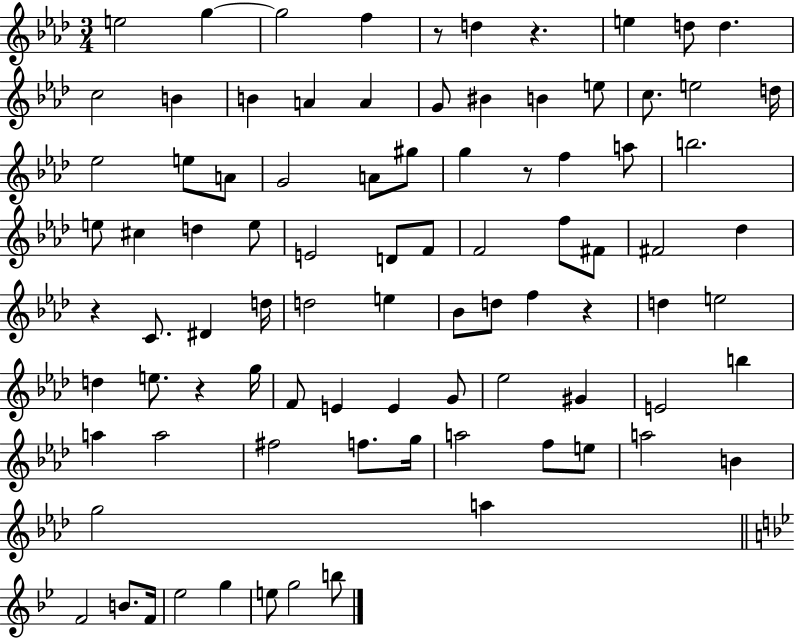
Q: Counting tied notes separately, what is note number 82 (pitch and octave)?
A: G5